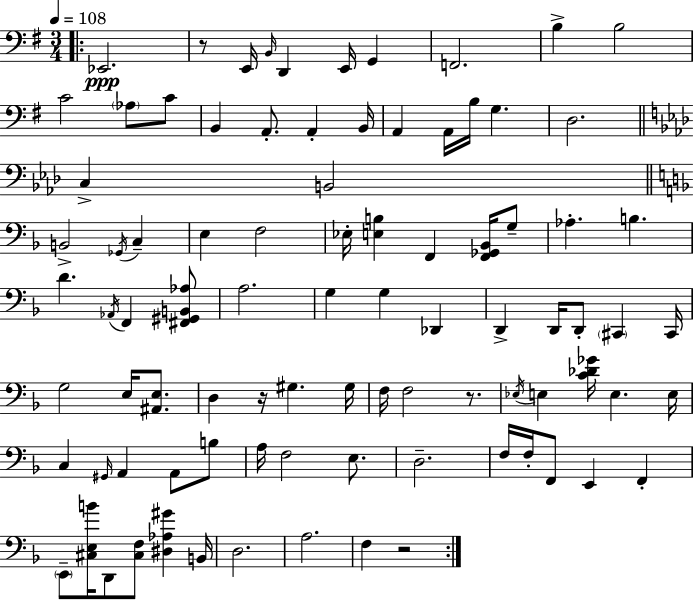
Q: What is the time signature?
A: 3/4